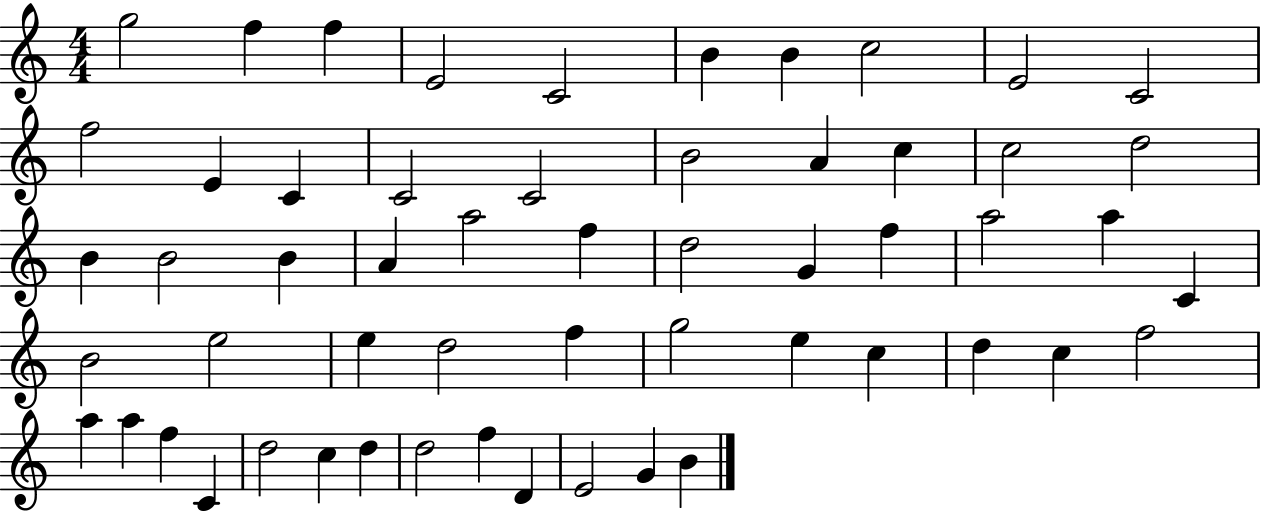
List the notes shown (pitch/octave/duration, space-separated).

G5/h F5/q F5/q E4/h C4/h B4/q B4/q C5/h E4/h C4/h F5/h E4/q C4/q C4/h C4/h B4/h A4/q C5/q C5/h D5/h B4/q B4/h B4/q A4/q A5/h F5/q D5/h G4/q F5/q A5/h A5/q C4/q B4/h E5/h E5/q D5/h F5/q G5/h E5/q C5/q D5/q C5/q F5/h A5/q A5/q F5/q C4/q D5/h C5/q D5/q D5/h F5/q D4/q E4/h G4/q B4/q